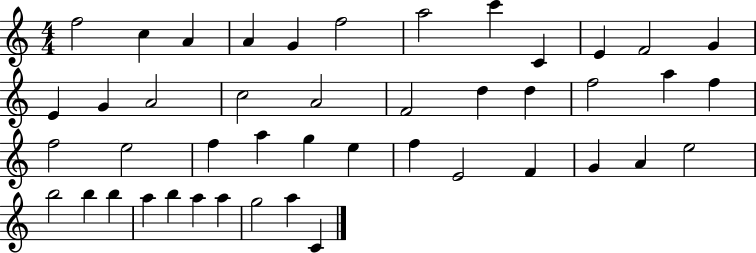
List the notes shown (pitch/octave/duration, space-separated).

F5/h C5/q A4/q A4/q G4/q F5/h A5/h C6/q C4/q E4/q F4/h G4/q E4/q G4/q A4/h C5/h A4/h F4/h D5/q D5/q F5/h A5/q F5/q F5/h E5/h F5/q A5/q G5/q E5/q F5/q E4/h F4/q G4/q A4/q E5/h B5/h B5/q B5/q A5/q B5/q A5/q A5/q G5/h A5/q C4/q